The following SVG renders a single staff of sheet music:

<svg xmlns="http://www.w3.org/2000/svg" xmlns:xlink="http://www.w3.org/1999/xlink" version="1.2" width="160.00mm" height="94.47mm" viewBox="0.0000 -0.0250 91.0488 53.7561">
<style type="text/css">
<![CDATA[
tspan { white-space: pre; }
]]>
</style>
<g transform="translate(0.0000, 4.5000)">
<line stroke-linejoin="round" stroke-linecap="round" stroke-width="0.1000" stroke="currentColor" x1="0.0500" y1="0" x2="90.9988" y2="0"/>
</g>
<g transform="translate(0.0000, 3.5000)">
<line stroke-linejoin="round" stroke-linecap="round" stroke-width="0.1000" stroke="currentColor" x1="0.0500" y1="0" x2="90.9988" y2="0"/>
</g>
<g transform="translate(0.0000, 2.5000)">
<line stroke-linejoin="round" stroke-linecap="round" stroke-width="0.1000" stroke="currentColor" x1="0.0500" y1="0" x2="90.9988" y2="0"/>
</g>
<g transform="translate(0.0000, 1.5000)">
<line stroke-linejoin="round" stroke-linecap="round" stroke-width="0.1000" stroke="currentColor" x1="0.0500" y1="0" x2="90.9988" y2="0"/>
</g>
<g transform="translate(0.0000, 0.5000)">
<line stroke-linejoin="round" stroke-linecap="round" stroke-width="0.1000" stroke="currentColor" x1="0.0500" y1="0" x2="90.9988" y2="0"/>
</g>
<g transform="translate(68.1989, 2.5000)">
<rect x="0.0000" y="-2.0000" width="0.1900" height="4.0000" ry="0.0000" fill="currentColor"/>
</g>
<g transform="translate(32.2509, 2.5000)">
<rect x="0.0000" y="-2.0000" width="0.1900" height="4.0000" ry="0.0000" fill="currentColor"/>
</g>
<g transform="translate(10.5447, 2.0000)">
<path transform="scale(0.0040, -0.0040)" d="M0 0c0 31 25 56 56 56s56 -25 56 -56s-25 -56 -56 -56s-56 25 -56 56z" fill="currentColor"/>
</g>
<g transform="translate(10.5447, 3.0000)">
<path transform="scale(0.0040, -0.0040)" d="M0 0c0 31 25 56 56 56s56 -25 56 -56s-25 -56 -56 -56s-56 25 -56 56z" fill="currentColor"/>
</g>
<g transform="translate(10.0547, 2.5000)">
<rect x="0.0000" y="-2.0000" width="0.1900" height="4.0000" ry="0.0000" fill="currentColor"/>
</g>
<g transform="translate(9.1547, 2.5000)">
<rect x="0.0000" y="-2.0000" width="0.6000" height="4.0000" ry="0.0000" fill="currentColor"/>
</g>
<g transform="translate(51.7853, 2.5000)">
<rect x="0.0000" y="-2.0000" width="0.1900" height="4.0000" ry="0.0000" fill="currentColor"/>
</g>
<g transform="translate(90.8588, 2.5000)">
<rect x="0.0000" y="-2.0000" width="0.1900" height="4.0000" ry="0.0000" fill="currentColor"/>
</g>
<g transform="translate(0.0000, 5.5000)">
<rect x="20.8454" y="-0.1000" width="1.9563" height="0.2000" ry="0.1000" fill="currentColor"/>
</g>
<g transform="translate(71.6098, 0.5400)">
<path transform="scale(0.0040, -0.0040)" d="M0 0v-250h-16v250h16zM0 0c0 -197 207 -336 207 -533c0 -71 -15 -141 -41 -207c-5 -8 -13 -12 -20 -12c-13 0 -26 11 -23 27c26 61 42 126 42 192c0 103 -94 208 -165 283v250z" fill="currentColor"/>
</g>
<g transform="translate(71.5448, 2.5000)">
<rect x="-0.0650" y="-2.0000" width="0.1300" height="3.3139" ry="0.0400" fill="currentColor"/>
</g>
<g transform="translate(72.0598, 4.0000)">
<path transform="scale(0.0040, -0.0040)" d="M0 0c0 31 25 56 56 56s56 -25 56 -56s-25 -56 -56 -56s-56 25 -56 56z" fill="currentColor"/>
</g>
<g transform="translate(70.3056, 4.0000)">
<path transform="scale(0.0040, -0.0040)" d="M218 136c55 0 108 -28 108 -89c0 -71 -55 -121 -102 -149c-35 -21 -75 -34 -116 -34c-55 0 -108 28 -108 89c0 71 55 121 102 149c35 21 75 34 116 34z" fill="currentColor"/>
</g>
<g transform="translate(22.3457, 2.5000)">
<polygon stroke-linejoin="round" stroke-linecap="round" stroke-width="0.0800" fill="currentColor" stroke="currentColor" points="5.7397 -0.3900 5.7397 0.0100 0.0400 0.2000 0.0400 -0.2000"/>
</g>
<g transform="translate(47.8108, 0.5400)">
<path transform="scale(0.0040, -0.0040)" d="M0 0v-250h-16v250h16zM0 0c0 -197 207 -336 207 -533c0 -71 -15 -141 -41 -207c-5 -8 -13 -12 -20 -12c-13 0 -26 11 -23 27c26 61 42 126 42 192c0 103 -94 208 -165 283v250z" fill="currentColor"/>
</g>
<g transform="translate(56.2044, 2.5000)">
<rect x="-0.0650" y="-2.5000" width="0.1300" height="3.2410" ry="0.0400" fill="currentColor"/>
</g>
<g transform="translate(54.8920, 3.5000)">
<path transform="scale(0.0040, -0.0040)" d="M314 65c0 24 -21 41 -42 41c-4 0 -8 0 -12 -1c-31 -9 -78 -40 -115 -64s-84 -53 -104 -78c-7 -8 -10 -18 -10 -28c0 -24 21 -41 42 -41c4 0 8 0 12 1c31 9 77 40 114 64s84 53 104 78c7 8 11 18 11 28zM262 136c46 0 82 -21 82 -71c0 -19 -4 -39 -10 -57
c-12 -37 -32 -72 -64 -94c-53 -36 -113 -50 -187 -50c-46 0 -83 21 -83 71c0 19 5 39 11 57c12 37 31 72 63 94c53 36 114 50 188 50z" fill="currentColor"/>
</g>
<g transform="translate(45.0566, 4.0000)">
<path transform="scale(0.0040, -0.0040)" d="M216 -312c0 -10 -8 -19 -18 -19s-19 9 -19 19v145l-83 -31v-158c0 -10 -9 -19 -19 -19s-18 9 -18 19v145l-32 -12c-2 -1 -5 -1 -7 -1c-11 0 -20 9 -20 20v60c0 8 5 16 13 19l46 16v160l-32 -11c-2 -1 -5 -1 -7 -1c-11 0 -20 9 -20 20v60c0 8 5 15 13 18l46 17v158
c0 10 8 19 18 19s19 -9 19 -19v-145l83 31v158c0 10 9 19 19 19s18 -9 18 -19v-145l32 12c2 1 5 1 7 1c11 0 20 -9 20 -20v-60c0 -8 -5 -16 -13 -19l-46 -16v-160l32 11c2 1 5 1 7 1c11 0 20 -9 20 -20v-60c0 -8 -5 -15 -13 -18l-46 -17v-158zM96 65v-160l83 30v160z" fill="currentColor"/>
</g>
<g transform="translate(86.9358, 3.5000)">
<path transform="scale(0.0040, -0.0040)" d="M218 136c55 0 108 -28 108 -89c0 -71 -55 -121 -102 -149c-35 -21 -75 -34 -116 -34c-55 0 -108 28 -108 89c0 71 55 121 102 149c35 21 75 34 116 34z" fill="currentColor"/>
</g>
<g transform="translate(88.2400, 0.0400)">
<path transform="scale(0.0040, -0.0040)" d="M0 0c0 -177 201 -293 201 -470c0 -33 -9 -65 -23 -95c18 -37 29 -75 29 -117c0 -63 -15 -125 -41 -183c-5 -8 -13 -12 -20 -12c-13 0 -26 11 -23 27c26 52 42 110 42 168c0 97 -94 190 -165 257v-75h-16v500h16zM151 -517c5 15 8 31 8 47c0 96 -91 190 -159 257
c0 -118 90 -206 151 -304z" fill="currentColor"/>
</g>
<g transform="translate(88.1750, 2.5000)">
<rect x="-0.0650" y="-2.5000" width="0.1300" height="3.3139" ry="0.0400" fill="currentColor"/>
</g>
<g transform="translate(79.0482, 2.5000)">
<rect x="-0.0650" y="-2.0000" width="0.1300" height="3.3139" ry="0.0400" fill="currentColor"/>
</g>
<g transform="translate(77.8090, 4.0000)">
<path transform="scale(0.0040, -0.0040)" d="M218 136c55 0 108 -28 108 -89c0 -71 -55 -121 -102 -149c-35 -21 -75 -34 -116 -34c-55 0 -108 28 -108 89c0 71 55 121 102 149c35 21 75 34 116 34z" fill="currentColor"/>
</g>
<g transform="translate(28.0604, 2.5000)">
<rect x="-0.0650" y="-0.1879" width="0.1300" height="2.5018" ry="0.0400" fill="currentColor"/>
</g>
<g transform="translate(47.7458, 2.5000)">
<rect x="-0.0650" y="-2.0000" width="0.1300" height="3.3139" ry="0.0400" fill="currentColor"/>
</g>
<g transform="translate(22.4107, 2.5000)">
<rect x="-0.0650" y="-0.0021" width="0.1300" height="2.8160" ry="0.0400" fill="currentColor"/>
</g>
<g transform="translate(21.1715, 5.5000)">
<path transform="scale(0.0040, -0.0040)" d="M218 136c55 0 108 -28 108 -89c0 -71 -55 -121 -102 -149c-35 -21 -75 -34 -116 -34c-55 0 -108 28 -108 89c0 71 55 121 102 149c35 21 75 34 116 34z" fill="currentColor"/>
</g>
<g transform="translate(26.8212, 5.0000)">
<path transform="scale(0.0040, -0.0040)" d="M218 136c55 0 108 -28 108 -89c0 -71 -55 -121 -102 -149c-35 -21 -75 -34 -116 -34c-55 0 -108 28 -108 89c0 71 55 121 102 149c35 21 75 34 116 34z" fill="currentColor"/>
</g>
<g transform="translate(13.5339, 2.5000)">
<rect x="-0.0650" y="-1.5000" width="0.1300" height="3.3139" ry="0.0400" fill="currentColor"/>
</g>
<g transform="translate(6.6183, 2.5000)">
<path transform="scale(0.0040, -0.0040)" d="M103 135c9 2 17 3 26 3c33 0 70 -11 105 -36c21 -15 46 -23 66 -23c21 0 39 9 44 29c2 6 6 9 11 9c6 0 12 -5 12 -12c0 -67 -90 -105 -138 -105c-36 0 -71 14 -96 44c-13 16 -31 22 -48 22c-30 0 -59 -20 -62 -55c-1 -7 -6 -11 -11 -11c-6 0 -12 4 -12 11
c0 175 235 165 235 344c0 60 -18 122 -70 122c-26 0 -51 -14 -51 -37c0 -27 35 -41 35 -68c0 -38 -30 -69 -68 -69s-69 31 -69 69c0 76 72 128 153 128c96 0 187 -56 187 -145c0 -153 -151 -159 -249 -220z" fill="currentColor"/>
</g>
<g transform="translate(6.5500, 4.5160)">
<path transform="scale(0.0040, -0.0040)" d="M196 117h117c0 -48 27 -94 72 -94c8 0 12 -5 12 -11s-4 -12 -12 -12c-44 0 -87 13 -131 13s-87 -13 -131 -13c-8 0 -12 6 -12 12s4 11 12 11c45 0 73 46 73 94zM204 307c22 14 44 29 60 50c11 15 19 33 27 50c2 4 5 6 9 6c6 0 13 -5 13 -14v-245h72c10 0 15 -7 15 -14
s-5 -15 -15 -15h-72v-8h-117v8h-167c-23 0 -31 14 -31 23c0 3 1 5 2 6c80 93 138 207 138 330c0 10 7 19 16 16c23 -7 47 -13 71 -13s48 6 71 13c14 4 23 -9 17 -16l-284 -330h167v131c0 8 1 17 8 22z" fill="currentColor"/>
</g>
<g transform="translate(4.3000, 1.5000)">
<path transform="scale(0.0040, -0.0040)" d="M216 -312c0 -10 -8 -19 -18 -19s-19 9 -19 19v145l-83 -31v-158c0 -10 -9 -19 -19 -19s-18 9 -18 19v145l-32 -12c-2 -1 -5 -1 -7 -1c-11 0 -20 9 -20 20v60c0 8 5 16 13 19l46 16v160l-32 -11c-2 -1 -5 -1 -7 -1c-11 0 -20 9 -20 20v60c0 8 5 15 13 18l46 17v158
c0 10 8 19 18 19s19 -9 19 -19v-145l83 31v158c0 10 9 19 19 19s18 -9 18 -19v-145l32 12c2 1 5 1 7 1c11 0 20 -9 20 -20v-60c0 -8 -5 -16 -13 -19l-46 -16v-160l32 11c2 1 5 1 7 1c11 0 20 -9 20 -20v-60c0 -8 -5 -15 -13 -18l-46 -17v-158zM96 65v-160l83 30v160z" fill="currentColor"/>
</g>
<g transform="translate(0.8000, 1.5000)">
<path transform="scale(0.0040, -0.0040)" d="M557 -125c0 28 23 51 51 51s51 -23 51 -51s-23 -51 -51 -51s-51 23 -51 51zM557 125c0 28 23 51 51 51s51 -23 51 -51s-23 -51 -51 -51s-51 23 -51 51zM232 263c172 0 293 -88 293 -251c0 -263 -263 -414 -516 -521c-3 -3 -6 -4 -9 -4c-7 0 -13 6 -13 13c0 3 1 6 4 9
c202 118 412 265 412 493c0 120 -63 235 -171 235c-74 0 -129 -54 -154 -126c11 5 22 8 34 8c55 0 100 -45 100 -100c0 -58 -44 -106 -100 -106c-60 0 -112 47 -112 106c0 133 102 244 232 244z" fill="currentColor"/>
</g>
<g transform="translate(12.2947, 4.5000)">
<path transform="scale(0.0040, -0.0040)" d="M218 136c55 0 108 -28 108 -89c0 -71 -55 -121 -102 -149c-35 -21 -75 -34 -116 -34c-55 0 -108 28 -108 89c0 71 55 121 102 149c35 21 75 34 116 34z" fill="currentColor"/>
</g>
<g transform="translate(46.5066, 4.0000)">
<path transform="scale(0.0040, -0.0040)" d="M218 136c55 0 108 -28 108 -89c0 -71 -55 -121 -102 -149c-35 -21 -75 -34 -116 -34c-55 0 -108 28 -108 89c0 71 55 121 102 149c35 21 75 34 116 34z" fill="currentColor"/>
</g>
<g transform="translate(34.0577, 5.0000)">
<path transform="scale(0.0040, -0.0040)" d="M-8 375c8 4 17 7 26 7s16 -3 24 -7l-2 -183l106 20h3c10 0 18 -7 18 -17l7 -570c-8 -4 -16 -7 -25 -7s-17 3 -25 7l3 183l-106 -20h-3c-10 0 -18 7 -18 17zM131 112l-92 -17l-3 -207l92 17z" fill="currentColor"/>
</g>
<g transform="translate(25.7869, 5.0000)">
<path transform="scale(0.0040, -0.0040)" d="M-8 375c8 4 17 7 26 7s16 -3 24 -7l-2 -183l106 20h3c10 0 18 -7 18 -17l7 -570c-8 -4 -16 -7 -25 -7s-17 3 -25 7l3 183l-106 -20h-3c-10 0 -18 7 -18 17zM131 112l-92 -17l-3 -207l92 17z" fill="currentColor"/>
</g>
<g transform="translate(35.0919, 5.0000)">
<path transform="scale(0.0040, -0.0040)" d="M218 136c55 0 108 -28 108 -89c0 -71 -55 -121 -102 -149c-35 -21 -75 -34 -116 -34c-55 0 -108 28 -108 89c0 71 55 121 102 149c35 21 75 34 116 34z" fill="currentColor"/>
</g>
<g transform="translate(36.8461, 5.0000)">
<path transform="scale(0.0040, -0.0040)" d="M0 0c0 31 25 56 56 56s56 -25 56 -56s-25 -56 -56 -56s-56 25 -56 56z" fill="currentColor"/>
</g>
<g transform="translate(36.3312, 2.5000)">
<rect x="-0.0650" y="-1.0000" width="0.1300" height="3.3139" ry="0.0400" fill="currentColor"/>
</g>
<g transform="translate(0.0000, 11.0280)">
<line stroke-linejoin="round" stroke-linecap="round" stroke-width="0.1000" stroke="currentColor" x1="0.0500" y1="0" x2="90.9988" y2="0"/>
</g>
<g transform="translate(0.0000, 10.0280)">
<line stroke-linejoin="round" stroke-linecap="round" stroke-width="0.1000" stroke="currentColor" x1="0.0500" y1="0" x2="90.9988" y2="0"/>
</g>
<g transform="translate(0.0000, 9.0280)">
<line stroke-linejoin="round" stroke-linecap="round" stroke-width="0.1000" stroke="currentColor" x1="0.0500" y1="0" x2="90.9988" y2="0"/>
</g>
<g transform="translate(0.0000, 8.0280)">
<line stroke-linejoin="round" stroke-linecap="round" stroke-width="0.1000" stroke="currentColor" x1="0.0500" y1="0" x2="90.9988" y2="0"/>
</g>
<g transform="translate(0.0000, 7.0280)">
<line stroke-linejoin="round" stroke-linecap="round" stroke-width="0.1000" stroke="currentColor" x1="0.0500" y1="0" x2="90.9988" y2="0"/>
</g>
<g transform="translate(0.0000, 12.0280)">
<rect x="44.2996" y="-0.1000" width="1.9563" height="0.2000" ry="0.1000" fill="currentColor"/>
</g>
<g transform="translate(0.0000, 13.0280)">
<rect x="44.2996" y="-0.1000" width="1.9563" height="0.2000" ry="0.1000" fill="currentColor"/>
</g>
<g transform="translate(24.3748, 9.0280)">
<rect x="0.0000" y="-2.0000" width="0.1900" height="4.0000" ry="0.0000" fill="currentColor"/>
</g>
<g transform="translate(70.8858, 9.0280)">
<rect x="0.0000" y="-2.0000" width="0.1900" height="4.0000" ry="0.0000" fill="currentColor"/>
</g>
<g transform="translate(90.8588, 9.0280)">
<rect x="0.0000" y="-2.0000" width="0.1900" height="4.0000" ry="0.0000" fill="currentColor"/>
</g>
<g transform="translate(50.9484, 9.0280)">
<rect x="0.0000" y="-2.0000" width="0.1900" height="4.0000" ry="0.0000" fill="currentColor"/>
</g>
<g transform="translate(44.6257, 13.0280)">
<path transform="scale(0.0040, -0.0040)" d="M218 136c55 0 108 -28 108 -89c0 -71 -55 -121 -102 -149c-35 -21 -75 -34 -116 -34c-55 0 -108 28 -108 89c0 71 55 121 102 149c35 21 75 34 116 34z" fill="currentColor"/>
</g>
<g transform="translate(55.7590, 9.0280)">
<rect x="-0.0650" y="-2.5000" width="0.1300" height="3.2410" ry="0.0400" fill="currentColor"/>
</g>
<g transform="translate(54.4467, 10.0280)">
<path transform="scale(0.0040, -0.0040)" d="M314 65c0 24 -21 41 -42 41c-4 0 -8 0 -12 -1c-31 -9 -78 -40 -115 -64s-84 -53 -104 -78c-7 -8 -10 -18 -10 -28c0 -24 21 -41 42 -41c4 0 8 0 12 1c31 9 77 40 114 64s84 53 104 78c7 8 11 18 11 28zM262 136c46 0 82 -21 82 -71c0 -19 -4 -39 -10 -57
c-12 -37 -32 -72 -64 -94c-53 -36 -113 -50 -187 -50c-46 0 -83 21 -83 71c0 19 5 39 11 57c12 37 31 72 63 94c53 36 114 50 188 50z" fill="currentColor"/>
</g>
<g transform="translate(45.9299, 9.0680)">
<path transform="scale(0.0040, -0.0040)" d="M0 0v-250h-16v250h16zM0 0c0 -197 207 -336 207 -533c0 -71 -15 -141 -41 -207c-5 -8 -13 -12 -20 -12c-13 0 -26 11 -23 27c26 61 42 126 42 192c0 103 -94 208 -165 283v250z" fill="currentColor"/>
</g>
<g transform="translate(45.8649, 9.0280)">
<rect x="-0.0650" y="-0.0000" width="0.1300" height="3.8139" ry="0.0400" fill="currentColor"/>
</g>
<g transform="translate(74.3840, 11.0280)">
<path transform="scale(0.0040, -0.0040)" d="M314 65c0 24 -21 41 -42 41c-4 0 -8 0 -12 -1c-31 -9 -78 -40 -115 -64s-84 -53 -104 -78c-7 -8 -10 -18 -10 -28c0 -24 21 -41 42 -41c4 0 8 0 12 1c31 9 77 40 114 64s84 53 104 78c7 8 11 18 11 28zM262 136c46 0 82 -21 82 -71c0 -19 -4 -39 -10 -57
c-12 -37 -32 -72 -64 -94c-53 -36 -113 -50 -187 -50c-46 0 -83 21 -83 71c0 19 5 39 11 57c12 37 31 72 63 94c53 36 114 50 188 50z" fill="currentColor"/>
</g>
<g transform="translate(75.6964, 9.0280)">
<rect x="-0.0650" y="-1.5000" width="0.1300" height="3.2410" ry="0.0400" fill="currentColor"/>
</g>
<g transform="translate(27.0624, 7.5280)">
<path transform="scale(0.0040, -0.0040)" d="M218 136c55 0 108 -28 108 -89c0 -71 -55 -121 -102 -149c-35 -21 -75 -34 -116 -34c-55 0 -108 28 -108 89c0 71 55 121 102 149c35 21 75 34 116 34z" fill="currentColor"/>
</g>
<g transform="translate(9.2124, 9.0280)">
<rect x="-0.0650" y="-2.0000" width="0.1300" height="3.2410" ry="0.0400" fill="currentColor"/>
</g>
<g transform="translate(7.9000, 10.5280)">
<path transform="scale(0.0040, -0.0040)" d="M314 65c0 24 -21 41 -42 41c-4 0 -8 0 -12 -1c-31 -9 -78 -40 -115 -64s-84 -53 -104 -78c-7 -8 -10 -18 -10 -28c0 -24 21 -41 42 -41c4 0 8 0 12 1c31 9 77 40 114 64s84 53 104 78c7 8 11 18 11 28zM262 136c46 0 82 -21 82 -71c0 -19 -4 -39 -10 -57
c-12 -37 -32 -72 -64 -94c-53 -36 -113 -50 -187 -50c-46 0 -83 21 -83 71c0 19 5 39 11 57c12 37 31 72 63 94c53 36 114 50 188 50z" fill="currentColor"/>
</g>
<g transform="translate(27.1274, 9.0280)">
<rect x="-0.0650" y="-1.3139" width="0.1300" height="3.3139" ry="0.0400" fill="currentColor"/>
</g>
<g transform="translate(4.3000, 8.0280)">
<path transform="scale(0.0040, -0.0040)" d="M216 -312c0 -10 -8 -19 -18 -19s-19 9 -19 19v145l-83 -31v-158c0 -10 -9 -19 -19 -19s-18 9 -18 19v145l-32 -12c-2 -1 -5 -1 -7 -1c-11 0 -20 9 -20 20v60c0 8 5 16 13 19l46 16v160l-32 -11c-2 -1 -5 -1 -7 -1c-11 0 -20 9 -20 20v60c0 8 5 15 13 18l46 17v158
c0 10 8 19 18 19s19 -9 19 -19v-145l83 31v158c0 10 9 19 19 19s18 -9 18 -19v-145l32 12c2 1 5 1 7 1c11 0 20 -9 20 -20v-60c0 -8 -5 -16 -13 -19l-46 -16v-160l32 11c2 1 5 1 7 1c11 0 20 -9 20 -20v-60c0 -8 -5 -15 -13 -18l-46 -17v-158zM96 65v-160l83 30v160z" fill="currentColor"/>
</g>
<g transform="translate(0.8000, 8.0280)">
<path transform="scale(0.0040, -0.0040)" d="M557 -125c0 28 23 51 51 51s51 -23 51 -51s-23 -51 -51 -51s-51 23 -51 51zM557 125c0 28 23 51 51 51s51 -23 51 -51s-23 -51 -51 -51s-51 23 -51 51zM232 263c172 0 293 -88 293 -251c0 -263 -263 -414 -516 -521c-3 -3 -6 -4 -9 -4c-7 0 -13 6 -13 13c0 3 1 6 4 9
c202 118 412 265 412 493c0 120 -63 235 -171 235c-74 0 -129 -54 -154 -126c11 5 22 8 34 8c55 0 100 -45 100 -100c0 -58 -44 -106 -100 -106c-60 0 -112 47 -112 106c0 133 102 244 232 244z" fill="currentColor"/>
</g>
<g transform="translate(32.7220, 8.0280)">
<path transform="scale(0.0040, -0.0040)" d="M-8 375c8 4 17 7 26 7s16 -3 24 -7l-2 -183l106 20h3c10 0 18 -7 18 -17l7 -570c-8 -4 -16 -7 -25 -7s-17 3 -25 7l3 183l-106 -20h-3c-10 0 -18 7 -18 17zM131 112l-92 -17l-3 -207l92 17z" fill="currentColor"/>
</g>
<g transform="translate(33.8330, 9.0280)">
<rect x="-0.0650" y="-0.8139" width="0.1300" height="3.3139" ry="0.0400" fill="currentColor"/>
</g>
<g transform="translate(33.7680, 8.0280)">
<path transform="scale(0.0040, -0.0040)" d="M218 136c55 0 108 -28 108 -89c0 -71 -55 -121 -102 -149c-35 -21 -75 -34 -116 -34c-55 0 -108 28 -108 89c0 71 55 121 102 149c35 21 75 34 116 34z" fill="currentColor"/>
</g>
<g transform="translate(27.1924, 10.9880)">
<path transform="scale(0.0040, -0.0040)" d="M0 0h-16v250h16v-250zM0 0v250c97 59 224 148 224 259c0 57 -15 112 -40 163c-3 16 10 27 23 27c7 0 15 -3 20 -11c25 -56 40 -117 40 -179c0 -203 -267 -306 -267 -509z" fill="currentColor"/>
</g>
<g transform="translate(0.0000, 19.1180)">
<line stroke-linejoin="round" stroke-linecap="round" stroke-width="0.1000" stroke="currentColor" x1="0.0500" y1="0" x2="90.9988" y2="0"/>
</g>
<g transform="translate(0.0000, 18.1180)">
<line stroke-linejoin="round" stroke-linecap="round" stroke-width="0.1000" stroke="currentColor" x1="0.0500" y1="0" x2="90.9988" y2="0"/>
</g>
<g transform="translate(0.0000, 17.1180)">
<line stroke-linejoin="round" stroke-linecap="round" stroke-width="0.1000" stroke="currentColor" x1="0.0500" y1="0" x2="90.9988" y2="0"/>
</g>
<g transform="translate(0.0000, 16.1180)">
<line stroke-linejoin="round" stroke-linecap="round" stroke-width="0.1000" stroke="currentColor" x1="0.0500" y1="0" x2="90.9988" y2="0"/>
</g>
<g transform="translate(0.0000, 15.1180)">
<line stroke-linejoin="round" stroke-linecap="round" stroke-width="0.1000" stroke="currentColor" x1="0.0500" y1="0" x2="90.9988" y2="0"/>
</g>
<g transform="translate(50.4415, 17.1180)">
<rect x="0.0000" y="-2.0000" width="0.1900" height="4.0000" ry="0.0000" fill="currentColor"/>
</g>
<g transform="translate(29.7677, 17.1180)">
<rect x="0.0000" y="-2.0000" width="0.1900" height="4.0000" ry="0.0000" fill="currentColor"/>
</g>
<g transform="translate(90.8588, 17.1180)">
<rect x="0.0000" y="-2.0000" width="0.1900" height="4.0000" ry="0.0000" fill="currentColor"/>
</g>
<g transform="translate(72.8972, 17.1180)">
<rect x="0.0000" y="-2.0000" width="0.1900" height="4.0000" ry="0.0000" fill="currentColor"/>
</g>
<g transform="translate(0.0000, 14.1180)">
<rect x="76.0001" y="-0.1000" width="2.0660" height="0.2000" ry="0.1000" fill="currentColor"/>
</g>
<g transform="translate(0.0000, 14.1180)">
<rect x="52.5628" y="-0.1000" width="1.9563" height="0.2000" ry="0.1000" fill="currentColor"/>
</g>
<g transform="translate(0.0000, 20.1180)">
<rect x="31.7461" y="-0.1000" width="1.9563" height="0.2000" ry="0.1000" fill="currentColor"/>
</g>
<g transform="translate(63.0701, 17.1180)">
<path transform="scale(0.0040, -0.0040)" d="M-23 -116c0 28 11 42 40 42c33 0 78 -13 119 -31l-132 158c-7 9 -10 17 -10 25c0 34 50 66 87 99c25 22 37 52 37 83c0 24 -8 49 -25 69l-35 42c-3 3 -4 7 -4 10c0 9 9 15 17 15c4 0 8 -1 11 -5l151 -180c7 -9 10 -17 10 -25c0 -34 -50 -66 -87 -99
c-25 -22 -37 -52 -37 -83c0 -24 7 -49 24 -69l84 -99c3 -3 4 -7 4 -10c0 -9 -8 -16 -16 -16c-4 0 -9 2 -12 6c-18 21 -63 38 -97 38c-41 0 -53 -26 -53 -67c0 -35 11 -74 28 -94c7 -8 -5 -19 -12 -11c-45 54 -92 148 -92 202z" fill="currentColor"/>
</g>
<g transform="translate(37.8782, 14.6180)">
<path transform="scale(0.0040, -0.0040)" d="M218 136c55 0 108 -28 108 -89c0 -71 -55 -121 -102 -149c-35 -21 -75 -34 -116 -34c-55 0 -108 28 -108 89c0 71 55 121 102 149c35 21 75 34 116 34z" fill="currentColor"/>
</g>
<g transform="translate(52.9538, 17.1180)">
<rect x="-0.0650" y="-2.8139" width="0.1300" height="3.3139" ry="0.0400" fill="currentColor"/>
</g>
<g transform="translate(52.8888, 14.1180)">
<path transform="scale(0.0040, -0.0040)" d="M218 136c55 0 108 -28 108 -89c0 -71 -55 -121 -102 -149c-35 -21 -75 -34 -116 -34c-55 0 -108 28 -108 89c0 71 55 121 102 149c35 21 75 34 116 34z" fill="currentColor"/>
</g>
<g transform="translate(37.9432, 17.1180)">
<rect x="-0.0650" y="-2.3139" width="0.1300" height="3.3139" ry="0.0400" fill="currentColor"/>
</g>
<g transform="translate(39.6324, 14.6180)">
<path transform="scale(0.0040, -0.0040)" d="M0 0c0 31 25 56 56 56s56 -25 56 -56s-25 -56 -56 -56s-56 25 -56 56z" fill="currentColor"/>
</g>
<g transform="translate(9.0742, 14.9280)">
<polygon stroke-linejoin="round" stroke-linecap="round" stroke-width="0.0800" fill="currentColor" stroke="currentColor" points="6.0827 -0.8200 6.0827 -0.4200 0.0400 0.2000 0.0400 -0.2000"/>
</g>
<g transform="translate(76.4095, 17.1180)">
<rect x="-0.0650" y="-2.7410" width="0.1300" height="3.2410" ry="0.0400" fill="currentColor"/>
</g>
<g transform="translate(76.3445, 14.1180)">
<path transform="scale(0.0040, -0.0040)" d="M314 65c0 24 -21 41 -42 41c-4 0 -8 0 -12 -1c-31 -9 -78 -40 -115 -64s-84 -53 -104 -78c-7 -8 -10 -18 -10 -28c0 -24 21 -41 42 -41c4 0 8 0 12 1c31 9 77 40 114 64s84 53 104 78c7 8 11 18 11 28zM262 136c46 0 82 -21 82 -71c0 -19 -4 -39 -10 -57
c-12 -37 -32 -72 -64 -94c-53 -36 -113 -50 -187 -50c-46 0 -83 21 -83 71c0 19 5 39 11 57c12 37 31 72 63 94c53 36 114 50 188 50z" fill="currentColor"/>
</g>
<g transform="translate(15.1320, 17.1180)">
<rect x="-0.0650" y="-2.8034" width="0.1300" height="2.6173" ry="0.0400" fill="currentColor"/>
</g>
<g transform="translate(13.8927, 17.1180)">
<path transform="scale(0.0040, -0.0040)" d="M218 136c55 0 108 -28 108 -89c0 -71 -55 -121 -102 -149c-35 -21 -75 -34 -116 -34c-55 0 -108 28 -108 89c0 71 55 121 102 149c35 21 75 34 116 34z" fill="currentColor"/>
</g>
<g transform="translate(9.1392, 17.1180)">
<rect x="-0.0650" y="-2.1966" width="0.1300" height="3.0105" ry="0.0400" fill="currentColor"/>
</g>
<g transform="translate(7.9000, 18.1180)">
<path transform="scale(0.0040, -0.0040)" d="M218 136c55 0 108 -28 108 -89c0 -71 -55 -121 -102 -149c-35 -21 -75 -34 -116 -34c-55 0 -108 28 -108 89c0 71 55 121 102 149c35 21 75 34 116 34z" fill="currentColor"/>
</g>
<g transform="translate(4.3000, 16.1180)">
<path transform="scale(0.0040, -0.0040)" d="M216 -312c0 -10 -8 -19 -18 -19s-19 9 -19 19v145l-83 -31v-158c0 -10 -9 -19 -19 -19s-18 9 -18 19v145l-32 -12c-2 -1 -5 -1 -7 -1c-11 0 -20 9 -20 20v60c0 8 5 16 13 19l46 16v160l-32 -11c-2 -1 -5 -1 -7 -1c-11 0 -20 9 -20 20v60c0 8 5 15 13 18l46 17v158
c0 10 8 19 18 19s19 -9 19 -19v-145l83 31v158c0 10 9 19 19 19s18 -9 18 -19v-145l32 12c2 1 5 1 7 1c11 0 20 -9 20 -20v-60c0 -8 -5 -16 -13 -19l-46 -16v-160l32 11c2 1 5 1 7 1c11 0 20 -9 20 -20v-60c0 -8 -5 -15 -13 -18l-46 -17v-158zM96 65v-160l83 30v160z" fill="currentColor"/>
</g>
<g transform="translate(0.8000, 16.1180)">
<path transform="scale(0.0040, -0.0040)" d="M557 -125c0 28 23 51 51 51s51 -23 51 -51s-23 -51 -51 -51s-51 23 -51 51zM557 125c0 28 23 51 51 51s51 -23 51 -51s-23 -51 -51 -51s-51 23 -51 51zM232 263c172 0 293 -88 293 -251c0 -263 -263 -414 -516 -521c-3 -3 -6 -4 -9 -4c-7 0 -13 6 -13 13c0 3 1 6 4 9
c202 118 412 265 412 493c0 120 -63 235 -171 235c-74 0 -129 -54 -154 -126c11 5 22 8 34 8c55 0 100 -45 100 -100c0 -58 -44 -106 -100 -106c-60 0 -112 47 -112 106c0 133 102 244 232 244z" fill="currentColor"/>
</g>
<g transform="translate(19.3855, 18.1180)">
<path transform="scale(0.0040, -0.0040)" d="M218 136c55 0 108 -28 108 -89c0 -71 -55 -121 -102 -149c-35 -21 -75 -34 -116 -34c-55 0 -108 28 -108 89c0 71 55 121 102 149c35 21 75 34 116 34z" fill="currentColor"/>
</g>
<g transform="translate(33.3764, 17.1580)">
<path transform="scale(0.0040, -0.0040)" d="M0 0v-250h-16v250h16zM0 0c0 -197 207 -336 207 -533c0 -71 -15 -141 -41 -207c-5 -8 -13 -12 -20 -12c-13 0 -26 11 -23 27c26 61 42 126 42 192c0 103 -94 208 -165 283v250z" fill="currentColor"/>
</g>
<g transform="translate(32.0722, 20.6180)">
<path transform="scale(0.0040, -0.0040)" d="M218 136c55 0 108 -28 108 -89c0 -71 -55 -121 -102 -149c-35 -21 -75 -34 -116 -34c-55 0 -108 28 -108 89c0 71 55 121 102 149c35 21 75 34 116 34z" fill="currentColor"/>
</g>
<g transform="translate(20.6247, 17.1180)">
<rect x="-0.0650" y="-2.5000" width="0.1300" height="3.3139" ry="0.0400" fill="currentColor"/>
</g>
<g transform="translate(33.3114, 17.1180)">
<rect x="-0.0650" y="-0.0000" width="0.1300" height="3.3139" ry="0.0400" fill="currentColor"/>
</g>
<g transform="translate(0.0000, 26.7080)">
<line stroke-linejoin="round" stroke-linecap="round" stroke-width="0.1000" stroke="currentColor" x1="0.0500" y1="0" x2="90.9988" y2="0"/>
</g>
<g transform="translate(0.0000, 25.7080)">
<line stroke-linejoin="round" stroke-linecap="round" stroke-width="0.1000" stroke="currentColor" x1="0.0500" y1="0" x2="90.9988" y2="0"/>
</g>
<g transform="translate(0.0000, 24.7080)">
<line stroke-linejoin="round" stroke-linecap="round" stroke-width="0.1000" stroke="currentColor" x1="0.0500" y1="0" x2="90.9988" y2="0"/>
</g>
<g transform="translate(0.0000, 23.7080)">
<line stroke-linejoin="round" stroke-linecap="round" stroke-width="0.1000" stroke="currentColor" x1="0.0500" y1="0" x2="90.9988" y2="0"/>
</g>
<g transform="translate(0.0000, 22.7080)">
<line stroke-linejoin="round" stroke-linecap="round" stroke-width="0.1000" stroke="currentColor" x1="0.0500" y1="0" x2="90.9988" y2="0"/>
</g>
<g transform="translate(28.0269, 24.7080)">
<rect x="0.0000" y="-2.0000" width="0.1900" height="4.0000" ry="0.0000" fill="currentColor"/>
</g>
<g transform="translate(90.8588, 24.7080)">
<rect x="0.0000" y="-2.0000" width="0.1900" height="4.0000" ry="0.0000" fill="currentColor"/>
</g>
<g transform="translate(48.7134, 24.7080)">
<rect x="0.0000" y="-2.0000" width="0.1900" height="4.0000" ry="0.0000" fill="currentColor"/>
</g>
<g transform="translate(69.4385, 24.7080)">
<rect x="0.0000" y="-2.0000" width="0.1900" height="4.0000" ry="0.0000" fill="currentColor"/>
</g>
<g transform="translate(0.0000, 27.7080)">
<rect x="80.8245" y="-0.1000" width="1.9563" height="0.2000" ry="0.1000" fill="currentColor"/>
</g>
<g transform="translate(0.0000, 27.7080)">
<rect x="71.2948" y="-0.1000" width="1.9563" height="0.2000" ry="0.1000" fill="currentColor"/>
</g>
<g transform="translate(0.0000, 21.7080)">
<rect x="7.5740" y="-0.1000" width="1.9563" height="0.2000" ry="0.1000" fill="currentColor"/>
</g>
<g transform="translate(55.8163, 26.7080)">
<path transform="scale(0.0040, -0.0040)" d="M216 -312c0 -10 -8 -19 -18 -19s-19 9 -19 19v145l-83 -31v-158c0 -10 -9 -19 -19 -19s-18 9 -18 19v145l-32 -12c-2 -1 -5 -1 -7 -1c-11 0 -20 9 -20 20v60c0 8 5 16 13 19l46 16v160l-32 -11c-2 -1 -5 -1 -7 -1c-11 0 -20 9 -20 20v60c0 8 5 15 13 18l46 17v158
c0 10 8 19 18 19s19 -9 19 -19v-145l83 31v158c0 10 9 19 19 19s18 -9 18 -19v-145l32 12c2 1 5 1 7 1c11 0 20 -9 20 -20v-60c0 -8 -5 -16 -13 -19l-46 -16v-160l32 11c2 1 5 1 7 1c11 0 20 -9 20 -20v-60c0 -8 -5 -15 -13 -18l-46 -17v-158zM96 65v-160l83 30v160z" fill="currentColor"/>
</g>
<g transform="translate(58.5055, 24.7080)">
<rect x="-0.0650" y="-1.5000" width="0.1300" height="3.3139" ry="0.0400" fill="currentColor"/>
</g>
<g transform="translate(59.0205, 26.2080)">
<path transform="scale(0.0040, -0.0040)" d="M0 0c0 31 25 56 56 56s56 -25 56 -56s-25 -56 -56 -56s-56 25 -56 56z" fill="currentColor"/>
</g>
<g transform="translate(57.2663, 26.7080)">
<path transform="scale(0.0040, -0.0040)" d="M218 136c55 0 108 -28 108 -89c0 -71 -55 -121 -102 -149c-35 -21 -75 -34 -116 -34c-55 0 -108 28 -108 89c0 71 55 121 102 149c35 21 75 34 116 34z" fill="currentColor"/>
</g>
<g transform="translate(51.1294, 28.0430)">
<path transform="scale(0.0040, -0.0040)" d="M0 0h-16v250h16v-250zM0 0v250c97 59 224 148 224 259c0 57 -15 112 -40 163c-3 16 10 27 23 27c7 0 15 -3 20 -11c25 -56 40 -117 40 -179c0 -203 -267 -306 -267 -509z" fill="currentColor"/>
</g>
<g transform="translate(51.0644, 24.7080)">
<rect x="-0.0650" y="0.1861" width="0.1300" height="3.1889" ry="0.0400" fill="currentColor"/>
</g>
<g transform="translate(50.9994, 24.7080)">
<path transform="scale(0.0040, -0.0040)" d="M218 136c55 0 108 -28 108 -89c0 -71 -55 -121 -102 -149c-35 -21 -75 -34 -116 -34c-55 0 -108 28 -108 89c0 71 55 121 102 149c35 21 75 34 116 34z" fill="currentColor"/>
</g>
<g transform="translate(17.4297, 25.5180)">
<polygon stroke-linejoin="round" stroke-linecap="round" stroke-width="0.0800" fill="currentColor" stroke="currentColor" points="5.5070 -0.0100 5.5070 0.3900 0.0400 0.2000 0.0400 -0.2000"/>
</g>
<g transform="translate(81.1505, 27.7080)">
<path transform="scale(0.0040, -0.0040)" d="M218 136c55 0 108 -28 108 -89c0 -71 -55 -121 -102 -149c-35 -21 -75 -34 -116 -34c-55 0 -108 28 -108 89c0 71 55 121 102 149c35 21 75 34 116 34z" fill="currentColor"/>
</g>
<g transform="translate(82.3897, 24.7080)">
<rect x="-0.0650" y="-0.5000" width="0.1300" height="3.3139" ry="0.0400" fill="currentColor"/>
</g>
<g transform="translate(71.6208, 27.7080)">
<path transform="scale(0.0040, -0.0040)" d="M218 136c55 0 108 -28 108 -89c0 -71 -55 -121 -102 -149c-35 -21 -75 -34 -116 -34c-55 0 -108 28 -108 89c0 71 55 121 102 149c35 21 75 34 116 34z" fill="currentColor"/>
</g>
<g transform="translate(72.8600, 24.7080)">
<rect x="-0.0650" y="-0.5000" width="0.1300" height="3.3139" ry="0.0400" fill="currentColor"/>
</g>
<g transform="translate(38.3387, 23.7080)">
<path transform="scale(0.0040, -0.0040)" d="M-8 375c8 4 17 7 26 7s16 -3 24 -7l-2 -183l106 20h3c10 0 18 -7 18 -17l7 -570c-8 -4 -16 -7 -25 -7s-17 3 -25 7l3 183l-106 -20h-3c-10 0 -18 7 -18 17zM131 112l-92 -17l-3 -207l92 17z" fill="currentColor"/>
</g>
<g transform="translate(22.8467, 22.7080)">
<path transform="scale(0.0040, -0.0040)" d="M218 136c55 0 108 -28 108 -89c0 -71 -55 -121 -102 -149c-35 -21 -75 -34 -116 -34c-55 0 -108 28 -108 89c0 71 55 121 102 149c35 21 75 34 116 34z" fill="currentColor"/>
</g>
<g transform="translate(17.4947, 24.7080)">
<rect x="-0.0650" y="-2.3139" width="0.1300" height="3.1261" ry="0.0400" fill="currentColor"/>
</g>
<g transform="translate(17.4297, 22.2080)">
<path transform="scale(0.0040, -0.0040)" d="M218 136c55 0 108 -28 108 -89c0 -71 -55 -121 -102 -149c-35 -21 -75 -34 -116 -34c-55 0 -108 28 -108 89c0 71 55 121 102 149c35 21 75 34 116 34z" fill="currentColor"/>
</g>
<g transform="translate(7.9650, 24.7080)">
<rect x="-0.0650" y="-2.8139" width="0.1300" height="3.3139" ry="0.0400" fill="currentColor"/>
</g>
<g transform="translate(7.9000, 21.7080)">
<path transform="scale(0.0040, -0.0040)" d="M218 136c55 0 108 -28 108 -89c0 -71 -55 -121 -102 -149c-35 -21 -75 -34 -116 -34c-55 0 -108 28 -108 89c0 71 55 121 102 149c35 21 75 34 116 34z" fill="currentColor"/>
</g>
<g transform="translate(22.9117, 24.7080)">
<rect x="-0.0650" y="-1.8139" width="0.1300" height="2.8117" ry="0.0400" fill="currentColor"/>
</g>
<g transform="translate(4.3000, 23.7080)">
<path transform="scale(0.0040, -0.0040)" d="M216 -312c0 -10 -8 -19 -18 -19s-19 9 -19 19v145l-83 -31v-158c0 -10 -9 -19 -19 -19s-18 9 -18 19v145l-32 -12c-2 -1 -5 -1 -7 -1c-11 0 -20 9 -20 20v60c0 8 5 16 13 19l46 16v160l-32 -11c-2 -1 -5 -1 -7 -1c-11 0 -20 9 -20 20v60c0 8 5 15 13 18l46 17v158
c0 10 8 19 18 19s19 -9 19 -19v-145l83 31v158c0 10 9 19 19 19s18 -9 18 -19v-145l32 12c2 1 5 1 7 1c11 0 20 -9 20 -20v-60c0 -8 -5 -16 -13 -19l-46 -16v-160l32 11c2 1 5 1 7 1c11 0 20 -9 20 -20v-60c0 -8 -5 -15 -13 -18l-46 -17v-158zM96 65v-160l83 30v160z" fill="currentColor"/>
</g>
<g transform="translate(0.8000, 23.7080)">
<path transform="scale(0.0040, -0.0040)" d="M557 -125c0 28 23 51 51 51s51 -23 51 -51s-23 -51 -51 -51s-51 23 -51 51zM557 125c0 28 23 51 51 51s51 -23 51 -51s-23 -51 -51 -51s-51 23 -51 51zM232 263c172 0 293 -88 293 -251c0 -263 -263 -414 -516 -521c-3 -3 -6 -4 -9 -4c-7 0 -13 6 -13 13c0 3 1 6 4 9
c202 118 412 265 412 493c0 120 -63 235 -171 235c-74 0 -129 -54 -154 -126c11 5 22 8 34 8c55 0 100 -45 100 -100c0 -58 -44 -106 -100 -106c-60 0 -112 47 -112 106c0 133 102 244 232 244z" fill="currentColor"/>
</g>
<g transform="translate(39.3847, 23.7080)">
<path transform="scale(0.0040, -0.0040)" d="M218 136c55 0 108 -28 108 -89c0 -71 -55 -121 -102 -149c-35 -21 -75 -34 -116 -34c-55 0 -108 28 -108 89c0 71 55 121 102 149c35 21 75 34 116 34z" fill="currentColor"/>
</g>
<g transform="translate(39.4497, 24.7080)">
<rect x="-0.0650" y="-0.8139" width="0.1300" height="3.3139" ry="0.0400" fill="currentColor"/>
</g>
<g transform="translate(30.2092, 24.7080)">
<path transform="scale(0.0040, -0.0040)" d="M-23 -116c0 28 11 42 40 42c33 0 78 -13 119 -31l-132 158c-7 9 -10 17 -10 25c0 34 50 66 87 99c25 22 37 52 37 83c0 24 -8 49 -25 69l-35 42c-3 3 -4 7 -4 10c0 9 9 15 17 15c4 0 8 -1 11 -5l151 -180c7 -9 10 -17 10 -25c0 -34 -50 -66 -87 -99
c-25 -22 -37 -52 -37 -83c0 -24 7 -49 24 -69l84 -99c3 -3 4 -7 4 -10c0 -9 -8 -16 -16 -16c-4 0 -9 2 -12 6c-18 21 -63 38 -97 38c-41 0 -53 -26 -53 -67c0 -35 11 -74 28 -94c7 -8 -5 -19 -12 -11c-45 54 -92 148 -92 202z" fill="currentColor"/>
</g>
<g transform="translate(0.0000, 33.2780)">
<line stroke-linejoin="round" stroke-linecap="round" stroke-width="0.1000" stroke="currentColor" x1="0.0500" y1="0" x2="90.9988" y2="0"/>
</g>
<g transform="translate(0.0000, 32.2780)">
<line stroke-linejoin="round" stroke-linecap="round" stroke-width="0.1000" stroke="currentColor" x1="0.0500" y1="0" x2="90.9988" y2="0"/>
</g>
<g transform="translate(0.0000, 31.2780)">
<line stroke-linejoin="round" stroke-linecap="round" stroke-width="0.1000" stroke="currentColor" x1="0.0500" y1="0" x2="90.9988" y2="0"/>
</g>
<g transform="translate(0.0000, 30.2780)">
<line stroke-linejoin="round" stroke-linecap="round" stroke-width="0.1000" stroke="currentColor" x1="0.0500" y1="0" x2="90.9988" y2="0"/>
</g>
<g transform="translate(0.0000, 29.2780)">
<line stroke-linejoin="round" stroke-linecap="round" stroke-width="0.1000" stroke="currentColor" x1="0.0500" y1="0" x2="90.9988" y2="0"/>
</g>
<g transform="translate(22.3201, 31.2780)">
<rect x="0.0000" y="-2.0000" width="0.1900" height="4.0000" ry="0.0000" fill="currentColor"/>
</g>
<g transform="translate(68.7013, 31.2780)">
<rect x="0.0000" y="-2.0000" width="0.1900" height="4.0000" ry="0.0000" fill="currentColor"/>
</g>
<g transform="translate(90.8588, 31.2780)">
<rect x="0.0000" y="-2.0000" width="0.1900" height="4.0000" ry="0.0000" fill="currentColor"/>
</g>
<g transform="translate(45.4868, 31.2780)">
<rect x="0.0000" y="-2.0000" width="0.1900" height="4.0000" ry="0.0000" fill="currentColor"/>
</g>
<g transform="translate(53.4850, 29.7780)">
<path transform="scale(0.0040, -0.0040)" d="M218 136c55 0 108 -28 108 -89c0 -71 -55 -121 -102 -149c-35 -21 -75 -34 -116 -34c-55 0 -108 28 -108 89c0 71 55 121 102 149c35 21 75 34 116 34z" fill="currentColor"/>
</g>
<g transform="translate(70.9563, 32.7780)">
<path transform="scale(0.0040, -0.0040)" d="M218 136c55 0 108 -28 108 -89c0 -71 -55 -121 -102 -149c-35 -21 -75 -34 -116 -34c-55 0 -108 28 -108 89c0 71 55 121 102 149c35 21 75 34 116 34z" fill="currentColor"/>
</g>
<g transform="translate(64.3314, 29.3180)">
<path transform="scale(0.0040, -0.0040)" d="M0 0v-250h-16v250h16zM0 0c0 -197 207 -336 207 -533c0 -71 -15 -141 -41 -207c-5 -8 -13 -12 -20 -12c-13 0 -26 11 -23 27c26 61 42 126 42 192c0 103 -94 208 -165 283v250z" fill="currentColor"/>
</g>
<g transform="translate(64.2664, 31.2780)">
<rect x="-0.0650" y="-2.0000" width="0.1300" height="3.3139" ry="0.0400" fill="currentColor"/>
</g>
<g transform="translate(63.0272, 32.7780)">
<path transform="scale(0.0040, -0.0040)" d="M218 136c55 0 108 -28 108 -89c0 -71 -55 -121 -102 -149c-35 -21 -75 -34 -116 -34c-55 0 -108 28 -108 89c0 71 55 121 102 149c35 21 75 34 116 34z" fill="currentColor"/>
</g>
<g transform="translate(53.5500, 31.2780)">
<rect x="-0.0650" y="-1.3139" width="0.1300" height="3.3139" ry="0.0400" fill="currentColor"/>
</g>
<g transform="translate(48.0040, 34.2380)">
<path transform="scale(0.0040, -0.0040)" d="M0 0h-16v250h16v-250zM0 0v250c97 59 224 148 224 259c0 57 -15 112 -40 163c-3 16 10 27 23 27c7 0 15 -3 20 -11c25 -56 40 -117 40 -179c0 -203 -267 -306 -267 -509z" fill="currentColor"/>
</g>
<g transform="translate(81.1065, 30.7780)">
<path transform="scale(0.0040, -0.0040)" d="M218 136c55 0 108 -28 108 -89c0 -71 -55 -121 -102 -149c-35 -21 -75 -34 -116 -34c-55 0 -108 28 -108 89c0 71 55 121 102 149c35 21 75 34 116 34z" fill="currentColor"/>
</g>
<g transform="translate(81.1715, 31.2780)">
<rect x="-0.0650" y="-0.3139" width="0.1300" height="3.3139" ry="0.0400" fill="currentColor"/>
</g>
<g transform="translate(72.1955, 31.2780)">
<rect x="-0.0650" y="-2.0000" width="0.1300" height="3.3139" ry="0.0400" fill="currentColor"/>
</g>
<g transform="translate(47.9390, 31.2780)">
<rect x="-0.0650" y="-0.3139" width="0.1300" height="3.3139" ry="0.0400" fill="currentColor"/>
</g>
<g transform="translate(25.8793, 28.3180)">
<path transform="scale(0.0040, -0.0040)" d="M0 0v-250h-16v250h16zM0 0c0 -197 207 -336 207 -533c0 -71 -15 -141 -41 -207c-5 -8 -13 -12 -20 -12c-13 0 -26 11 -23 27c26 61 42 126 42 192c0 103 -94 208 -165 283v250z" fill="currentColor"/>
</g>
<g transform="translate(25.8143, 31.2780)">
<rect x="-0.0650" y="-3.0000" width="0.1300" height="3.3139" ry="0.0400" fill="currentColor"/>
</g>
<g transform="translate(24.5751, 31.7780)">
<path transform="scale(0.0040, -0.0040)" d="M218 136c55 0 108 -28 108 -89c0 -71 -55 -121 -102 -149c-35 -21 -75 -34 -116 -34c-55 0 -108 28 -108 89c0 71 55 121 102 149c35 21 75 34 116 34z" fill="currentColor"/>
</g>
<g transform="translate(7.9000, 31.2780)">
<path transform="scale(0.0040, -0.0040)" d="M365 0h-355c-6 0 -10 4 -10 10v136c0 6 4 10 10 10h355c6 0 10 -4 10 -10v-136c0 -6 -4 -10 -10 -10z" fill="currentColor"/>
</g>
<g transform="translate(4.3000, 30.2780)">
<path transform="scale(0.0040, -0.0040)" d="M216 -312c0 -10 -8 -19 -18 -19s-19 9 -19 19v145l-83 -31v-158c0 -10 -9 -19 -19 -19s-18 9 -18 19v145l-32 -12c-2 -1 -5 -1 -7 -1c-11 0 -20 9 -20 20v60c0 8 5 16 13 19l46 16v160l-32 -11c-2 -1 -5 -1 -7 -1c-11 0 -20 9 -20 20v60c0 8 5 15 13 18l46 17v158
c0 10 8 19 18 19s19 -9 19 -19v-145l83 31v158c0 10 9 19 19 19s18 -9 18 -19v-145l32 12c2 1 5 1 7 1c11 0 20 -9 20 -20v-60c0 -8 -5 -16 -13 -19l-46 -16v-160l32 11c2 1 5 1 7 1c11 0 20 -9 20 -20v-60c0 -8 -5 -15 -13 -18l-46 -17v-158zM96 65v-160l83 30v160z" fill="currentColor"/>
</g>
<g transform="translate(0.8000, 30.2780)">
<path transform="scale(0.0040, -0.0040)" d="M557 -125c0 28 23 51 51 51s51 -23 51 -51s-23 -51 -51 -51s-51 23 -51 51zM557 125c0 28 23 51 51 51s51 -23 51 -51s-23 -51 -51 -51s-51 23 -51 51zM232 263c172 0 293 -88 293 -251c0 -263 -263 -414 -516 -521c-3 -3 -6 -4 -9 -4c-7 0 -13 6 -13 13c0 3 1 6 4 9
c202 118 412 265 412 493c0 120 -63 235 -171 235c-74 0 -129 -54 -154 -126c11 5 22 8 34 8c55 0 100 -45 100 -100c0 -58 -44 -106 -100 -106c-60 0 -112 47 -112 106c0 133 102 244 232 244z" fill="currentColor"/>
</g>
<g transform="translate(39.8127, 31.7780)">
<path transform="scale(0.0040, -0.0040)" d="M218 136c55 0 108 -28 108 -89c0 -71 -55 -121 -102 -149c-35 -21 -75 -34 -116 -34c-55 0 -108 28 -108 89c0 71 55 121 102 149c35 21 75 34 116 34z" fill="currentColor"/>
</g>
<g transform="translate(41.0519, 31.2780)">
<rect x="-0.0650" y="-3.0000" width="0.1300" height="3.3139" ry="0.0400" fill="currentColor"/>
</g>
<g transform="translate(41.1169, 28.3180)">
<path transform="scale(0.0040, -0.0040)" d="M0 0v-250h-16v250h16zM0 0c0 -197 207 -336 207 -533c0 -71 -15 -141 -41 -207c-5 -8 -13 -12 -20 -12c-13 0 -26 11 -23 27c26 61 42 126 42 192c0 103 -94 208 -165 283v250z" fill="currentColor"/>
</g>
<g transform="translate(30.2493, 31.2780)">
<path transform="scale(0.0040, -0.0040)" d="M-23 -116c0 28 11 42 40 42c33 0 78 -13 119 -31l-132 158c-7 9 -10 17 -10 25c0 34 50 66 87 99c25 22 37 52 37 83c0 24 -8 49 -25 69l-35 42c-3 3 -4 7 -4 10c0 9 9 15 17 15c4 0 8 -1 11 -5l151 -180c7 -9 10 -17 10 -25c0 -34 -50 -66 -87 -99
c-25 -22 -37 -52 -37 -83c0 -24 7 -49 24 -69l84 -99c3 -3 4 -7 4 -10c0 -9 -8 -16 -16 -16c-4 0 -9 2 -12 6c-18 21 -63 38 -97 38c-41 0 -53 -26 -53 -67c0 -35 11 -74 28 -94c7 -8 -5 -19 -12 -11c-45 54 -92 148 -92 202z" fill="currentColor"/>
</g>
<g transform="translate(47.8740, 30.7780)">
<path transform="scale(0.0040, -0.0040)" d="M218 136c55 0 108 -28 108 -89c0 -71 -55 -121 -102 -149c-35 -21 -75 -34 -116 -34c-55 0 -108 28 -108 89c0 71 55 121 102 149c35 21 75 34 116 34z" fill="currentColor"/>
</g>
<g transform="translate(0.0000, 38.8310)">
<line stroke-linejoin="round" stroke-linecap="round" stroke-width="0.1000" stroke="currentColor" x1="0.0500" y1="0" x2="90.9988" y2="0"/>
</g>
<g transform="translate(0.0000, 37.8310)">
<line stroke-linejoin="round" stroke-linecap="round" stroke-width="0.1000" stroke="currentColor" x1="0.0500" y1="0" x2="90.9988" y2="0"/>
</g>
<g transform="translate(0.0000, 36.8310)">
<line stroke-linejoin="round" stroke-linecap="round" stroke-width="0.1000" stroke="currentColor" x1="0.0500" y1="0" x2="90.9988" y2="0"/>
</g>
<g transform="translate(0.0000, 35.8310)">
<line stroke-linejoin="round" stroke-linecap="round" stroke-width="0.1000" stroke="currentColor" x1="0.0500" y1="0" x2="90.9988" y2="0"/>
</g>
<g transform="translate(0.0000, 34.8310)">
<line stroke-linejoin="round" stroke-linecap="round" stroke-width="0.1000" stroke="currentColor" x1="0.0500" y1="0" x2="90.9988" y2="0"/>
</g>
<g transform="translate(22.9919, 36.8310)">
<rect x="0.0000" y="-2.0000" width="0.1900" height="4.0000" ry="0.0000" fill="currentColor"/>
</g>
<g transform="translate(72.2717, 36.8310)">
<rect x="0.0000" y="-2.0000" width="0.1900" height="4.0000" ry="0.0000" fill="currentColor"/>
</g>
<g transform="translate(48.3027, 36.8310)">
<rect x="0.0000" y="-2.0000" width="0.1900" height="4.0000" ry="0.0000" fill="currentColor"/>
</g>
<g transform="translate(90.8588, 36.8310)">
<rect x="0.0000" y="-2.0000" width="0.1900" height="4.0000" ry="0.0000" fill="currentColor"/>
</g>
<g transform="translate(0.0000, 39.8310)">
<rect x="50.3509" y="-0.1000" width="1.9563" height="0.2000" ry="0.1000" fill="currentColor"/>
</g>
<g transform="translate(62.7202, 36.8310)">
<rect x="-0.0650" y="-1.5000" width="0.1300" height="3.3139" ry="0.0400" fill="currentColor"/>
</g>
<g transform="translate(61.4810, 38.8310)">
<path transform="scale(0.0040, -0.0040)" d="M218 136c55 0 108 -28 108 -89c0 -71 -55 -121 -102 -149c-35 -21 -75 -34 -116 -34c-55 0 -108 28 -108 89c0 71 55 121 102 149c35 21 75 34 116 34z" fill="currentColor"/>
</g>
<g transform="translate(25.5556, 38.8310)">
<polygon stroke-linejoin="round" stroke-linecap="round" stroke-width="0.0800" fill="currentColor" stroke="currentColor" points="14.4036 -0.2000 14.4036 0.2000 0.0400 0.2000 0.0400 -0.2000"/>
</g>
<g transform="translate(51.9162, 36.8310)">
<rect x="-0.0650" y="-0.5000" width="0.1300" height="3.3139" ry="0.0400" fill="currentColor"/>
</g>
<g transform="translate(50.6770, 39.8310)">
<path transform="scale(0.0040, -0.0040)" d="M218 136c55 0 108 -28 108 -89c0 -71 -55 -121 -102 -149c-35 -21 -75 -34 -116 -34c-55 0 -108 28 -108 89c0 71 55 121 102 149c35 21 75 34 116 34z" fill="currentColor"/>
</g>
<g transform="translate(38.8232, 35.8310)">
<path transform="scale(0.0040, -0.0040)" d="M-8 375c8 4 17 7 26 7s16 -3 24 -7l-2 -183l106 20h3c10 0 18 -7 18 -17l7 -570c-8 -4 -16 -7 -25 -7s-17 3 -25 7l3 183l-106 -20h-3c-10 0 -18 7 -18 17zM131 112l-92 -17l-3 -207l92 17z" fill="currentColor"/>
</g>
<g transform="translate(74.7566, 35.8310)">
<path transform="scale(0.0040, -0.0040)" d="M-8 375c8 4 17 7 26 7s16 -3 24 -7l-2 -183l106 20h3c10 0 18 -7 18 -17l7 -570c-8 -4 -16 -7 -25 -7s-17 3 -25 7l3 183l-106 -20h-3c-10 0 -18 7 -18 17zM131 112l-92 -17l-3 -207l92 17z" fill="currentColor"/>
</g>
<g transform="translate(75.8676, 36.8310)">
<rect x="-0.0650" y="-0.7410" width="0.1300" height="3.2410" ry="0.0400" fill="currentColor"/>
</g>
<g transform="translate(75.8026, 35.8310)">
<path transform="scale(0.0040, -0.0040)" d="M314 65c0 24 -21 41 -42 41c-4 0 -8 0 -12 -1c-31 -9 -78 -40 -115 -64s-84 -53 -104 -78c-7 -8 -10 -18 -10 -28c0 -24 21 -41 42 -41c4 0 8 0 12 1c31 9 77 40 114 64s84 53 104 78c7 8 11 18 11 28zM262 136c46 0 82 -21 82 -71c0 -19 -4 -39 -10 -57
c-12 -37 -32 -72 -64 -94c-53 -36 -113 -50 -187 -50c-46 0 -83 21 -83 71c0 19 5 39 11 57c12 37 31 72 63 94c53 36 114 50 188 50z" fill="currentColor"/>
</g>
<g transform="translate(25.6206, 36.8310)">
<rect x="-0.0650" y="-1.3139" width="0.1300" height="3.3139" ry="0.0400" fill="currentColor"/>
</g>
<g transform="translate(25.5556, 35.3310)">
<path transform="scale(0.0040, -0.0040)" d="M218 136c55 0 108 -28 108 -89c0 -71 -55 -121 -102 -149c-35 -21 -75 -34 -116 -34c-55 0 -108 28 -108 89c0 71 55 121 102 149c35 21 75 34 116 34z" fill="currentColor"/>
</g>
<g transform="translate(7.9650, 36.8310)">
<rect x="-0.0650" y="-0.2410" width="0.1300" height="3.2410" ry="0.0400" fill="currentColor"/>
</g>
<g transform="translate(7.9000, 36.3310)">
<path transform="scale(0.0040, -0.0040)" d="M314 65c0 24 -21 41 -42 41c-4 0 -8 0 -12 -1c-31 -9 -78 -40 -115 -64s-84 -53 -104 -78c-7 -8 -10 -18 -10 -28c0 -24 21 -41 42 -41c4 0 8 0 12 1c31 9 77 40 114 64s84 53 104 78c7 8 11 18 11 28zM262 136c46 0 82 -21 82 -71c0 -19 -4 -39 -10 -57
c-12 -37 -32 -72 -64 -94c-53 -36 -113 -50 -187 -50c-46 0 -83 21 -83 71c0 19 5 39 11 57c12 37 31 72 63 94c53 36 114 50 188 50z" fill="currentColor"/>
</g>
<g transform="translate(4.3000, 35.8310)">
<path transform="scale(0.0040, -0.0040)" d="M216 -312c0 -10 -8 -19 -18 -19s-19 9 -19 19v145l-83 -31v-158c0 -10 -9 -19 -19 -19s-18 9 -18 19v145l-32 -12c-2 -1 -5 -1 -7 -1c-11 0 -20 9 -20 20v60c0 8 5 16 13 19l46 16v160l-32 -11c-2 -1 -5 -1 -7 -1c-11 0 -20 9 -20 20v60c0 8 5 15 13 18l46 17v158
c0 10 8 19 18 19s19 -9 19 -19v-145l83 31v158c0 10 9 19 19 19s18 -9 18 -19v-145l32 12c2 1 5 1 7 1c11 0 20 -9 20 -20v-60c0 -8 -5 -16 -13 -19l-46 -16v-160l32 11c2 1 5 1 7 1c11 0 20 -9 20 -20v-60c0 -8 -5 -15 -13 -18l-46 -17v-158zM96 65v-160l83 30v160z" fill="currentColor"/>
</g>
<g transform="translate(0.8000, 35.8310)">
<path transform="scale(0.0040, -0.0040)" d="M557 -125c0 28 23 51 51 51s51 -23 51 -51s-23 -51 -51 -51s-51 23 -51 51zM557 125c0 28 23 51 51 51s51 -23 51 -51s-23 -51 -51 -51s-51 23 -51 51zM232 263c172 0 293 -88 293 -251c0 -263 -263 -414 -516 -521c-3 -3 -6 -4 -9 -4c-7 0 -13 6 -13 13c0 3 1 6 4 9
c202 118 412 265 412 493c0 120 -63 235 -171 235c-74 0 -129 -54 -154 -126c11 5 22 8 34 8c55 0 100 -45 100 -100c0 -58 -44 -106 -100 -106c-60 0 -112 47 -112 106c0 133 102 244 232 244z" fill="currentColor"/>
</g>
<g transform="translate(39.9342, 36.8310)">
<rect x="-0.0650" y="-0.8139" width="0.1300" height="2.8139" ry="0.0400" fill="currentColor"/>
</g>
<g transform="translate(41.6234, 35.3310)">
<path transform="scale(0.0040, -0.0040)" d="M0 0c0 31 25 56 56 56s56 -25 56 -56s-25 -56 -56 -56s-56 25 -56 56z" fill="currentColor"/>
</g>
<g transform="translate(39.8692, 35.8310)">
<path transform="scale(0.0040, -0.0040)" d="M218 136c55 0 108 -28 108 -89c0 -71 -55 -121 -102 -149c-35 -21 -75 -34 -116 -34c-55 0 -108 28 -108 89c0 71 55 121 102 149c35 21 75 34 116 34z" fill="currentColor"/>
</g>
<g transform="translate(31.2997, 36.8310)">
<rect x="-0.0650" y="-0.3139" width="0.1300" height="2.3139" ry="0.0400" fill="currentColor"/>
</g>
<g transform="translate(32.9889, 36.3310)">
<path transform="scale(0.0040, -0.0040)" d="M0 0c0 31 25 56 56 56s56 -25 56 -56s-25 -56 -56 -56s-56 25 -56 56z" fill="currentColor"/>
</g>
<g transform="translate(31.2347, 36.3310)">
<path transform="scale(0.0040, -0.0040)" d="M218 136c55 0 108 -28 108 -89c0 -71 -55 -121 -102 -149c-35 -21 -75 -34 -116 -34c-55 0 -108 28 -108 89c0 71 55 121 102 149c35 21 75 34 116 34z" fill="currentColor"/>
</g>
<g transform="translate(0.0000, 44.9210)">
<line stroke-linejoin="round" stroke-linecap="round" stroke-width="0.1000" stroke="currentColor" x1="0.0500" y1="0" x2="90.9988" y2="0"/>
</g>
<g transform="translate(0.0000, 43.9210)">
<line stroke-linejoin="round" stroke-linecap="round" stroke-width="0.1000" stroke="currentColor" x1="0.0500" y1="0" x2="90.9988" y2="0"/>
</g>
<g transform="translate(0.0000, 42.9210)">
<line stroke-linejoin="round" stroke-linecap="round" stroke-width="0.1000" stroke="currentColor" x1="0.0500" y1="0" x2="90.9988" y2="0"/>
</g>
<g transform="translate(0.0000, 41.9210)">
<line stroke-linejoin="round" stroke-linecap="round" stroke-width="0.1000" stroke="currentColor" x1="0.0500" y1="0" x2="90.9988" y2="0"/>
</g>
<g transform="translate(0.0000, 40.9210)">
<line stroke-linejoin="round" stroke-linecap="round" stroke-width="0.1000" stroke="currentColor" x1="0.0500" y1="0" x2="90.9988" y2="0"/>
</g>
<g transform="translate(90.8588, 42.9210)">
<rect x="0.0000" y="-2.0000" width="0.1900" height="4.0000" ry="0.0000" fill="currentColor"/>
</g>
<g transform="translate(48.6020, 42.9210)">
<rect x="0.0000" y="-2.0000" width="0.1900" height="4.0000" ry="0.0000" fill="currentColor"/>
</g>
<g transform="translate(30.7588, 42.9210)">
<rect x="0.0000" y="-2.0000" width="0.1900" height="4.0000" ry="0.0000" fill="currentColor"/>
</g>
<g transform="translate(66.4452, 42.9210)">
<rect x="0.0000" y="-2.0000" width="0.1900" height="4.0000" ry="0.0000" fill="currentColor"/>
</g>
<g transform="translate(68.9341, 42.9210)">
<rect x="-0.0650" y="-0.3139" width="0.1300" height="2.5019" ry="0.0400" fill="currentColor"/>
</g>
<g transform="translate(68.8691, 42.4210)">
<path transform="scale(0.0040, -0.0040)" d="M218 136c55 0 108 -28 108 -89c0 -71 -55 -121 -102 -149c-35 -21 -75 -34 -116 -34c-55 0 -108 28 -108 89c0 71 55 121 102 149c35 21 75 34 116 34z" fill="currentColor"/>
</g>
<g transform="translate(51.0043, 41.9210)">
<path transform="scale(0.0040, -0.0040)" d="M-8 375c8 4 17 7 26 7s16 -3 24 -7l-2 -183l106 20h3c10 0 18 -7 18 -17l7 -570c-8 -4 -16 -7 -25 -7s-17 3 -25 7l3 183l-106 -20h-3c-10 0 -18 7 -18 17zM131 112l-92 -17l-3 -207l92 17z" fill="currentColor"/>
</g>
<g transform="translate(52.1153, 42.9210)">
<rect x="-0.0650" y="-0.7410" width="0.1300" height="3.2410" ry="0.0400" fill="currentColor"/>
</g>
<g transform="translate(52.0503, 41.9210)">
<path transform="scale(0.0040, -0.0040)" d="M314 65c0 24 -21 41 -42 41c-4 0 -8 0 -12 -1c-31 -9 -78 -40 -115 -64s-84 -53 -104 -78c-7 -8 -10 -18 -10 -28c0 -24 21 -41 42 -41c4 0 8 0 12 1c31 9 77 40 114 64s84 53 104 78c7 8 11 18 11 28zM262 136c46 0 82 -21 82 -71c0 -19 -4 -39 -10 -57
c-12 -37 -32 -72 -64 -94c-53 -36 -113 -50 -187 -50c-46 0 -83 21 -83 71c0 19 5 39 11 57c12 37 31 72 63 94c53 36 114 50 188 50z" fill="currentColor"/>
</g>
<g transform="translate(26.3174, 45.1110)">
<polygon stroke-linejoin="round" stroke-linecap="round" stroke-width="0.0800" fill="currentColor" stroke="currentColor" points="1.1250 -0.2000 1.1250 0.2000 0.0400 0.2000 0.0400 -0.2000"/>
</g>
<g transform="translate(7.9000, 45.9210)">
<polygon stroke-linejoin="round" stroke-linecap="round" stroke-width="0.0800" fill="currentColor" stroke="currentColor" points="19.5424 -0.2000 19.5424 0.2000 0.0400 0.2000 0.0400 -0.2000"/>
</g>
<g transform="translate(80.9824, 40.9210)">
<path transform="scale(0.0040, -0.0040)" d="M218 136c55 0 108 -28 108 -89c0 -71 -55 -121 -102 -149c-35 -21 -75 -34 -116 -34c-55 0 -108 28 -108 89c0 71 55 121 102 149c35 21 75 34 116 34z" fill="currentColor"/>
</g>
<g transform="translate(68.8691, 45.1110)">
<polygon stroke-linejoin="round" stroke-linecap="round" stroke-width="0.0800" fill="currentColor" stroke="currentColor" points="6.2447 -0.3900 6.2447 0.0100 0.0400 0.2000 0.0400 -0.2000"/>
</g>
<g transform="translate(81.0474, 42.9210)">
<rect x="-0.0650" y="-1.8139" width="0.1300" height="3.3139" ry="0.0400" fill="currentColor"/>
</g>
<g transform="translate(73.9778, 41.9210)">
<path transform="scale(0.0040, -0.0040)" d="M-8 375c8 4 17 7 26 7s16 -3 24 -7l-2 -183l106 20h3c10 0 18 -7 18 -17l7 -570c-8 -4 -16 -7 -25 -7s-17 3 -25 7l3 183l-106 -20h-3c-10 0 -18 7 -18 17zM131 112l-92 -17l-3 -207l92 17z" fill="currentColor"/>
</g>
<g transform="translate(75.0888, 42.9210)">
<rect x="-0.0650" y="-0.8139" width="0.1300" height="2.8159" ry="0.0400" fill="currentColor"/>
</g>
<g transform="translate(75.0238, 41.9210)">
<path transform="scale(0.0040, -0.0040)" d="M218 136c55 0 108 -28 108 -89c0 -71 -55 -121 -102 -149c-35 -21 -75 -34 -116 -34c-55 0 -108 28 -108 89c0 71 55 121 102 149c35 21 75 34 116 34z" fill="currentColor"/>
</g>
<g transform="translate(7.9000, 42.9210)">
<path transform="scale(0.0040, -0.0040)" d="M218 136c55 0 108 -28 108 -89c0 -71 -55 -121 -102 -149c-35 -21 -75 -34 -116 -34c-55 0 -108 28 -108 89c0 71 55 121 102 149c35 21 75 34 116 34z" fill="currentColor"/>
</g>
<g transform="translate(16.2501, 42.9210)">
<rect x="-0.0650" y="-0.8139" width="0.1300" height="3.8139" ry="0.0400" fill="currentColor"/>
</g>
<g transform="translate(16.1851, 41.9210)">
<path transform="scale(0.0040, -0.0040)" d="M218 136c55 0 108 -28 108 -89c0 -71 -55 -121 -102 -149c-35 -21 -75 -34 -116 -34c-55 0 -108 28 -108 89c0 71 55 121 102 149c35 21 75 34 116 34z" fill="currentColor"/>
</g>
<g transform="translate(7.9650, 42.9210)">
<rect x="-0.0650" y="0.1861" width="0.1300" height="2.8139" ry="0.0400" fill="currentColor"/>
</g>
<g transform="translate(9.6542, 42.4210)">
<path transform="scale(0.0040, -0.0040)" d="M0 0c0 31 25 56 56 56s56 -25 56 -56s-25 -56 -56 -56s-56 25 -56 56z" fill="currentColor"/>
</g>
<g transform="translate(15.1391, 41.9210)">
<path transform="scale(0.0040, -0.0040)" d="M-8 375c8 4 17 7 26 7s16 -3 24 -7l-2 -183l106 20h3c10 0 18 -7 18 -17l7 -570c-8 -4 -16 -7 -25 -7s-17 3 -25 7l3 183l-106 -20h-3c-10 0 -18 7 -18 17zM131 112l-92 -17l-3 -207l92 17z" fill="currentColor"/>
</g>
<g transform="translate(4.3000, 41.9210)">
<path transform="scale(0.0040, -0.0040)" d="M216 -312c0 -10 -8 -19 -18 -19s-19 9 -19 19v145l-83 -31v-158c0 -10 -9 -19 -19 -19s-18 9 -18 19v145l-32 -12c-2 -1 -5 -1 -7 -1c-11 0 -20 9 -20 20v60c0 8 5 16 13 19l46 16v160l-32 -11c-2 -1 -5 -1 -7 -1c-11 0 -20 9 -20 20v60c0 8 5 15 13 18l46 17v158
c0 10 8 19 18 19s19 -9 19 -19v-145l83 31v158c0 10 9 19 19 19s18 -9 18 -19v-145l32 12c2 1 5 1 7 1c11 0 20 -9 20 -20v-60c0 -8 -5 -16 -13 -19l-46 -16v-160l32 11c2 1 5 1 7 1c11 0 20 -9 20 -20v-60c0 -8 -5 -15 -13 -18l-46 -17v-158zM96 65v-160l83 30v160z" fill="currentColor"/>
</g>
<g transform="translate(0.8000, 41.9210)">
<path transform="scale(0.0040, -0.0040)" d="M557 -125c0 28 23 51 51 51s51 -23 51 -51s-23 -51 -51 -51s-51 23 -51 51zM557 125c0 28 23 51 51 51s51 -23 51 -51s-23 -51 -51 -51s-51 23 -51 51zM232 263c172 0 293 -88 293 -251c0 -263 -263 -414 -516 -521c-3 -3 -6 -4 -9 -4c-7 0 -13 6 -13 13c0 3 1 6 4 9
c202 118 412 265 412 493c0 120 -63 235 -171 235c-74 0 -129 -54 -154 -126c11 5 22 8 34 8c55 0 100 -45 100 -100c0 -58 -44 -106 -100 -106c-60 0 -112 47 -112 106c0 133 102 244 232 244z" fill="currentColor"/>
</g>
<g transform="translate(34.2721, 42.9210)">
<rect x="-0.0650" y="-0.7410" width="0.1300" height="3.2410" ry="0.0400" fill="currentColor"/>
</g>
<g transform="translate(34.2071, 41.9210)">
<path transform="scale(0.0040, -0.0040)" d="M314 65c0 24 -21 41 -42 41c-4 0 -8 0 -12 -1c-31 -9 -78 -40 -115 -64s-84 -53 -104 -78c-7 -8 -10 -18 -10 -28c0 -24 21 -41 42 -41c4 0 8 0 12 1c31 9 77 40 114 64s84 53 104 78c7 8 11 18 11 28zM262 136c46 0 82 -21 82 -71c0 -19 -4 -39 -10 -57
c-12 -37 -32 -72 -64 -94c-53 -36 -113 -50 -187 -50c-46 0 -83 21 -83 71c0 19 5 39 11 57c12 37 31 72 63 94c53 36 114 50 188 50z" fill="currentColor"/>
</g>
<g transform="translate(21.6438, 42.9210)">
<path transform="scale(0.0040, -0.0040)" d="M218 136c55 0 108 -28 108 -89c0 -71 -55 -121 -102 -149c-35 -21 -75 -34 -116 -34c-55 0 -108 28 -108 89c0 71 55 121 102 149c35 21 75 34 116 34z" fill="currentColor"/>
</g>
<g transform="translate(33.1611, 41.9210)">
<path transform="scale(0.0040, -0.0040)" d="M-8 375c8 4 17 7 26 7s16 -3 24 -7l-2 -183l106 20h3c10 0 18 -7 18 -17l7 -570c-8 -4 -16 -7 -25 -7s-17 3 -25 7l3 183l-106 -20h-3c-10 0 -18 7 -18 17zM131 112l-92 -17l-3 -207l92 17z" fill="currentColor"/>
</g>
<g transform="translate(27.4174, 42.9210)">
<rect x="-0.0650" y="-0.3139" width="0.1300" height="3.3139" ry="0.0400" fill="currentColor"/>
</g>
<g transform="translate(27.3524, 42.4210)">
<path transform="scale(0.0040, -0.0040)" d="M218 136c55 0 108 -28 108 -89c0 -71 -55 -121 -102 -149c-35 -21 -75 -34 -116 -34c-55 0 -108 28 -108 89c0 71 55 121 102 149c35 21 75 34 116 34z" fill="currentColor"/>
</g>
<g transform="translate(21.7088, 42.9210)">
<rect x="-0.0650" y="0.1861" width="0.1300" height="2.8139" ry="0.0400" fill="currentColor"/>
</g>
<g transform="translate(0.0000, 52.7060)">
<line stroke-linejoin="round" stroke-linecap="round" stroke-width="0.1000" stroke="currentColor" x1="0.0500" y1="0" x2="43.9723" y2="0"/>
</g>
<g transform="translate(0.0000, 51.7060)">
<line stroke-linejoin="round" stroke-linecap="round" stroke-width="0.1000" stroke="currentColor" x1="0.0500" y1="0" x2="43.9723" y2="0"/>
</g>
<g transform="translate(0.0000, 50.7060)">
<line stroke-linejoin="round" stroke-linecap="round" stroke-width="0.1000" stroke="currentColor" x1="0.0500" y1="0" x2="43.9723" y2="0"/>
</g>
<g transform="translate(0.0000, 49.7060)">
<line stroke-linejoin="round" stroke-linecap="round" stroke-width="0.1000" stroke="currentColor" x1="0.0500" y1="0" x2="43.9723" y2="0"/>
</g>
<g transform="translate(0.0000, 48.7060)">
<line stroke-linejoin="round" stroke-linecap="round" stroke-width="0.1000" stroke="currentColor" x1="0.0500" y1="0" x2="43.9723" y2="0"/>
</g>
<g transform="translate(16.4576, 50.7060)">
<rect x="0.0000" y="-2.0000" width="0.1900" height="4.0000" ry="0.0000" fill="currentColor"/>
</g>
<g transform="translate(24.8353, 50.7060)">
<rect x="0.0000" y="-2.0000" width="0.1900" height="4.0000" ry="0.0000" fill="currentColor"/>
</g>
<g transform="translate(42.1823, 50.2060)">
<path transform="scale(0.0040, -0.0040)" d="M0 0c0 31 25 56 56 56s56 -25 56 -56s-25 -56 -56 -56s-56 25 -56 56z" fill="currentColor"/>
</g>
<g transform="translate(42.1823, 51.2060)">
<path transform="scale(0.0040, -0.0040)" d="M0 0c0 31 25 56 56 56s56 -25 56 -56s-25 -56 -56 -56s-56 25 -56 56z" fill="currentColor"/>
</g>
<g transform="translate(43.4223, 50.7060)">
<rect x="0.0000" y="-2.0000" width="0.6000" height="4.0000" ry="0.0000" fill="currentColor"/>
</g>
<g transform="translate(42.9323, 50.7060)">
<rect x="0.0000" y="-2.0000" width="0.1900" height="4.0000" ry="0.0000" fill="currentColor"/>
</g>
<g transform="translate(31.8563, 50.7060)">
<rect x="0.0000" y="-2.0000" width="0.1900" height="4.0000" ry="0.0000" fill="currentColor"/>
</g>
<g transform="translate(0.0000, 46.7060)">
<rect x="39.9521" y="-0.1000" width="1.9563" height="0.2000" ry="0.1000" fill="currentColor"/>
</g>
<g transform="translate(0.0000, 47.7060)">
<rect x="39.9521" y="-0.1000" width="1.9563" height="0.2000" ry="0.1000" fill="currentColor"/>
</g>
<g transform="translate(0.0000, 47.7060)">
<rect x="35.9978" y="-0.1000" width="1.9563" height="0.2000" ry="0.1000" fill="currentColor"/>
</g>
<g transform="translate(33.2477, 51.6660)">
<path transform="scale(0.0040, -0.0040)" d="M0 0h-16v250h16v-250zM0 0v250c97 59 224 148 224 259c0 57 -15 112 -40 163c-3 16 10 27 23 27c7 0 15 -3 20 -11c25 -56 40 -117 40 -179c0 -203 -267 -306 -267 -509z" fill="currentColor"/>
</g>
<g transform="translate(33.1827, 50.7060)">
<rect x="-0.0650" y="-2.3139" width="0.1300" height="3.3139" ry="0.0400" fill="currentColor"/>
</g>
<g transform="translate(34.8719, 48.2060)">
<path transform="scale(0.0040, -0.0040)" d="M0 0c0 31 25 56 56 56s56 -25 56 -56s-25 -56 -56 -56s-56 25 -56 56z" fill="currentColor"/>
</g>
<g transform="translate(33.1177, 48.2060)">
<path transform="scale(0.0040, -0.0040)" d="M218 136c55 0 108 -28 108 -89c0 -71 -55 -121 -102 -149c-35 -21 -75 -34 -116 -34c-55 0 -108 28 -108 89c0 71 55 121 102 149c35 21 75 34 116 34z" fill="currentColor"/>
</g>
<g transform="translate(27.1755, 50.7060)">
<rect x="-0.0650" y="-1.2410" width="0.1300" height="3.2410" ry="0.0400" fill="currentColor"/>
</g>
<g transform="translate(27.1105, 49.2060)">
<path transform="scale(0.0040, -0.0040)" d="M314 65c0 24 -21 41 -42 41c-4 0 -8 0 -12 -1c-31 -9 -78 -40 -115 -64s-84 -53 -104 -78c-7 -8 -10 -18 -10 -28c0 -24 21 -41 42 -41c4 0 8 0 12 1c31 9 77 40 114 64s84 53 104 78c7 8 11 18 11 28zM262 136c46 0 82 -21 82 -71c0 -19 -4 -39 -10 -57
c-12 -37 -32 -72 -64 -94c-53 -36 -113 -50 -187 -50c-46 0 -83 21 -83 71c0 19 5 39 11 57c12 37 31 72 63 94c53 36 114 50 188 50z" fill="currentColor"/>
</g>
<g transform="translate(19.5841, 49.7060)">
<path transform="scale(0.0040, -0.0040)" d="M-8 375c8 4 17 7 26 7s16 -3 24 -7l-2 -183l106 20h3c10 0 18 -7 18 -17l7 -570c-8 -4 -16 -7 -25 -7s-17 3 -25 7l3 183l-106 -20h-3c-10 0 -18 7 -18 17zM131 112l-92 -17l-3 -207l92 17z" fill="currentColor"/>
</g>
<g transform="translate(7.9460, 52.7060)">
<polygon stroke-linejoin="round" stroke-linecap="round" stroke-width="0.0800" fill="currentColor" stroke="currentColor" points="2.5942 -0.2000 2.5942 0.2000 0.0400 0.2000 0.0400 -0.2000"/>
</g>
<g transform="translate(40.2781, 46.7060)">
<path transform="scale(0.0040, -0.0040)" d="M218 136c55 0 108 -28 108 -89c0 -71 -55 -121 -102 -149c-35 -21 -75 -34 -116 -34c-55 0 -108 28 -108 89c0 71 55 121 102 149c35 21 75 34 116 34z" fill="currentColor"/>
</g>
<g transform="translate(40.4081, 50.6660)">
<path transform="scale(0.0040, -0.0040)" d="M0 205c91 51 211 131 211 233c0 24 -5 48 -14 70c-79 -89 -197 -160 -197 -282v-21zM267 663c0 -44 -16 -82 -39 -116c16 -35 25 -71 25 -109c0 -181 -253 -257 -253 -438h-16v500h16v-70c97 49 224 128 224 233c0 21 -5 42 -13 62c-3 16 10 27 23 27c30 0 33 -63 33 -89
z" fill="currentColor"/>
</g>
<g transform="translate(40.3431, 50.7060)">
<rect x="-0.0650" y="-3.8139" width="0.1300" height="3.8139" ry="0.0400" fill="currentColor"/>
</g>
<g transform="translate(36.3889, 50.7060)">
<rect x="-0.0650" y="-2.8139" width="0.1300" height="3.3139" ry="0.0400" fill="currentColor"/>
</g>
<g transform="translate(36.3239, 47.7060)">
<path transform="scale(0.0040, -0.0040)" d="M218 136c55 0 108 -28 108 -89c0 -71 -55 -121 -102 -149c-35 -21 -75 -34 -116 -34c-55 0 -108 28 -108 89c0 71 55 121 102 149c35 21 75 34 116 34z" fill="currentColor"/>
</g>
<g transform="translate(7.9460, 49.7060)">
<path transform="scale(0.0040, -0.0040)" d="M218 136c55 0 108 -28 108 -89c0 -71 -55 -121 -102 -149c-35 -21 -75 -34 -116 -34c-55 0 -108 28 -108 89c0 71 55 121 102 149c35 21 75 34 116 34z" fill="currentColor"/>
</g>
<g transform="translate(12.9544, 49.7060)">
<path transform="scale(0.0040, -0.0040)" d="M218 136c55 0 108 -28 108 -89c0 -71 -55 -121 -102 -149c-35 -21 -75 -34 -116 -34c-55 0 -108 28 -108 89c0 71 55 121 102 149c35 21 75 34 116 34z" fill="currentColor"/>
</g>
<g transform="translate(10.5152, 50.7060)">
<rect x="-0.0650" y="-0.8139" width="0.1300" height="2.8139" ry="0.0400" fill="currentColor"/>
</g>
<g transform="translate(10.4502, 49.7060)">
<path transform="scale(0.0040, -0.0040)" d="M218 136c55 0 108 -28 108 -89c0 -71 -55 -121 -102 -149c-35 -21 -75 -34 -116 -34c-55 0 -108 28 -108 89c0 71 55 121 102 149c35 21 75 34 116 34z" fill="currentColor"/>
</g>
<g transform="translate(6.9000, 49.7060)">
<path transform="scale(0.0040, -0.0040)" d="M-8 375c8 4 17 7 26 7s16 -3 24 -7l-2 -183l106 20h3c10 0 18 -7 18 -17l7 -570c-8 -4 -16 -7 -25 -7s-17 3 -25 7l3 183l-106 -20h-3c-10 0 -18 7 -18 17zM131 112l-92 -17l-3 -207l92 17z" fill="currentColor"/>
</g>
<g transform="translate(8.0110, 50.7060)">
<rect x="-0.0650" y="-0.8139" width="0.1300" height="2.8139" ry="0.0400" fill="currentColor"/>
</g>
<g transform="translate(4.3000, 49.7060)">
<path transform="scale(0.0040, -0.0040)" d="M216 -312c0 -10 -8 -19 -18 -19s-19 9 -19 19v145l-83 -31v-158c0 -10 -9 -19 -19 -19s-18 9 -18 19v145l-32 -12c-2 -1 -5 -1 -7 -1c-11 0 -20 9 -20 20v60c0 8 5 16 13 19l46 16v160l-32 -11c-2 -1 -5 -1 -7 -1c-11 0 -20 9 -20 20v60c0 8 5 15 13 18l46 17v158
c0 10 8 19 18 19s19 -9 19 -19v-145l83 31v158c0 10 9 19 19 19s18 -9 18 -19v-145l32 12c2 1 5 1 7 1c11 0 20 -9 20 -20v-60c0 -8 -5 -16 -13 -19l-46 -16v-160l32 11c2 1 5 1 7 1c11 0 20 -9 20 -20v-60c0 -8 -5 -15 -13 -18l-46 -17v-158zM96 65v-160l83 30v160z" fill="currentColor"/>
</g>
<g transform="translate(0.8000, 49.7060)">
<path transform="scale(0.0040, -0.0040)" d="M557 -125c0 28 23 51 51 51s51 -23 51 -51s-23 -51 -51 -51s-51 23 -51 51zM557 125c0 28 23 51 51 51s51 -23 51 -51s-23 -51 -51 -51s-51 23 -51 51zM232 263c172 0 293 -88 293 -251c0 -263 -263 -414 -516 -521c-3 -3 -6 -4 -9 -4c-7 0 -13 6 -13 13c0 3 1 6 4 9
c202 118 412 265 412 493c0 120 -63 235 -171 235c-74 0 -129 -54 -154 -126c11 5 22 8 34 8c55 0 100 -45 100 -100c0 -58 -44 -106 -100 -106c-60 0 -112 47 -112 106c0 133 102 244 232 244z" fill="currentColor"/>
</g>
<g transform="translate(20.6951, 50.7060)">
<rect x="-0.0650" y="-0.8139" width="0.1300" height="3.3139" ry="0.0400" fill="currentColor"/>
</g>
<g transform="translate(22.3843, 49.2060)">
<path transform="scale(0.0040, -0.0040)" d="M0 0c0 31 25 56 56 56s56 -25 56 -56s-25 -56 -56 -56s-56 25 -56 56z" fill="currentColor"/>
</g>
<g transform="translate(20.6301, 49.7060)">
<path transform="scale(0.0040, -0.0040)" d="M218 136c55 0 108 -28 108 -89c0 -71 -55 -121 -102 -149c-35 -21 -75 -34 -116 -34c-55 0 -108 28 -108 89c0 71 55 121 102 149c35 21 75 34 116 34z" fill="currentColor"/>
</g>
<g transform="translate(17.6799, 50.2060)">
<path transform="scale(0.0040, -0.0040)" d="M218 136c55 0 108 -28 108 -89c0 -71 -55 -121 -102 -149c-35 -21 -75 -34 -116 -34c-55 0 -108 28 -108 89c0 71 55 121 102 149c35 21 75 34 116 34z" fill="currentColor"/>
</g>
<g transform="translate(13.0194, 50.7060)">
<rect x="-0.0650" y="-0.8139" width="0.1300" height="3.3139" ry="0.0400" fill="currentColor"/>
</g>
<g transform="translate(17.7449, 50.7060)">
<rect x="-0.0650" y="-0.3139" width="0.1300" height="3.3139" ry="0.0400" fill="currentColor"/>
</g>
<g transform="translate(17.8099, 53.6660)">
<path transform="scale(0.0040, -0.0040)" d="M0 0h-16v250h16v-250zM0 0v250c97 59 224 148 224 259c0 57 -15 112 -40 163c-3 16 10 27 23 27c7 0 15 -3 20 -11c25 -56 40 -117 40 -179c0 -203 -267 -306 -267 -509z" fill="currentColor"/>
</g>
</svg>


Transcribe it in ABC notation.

X:1
T:
M:2/4
L:1/8
K:G clef=bass
|: G,,2 E,, =F,, | =F,,3 ^A,, | B,,4 | A,,3/2 A,,2 B,,/2 |
A,,4 | G, =F,2 C,, | B,,4 | G,,4 |
B,, D, B,,2 | D,, B,3 | C2 z2 | C4 |
C2 B, A, | z2 =F,2 | D, ^G,,3 | E,,2 E,,2 |
z4 | C, z2 C, | E, G,2 A,, | A,,2 E,2 |
E,4 | G, E,3/2 =F,3/2 | E,,2 G,,2 | =F,4 |
D,3/2 =F, D, E,/2 | =F,4 | =F,4 | E, =F, A,2 |
=F, =F, =F,2 | E, =F,3 | G,4 | B,3/2 C2 E/2 :|